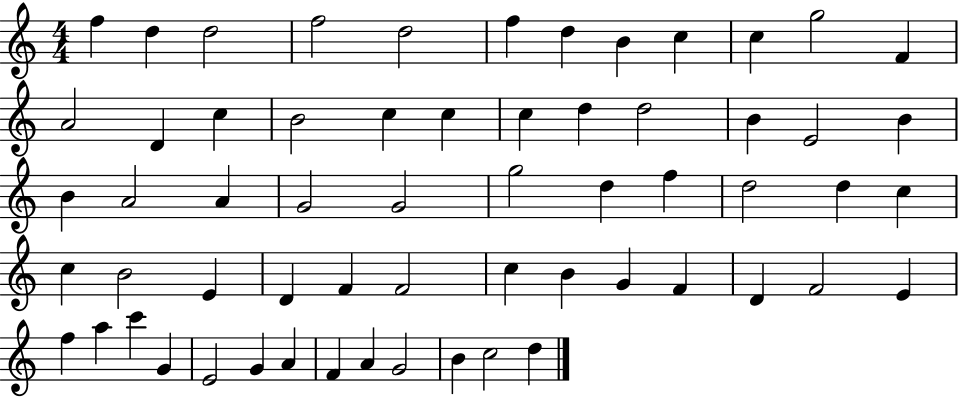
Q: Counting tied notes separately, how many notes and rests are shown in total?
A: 61